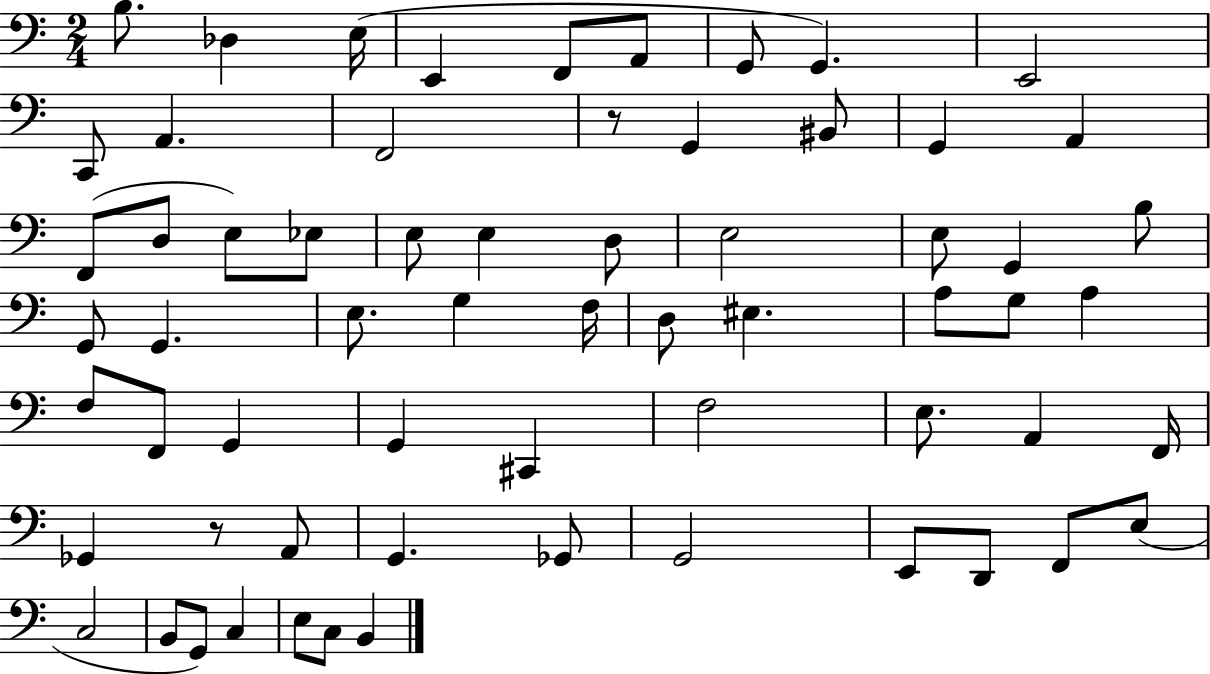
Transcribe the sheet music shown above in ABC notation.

X:1
T:
M:2/4
L:1/8
K:C clef=bass
B,3/2 _D,2 (E,/2 | E,,2 F,, A,, | G,, G,,3) | E,,4 |
C,, A,,3 | F,,4 | z G,,2 ^B,, | G,,2 A,,2 |
(F,, D, E,) _E, | E, E,2 D, | E,4 | E, G,,2 B, |
G,, G,,3 | E,3/2 G,2 F,/2 | D, ^E,3 | A, G, A,2 |
F, F,, G,,2 | G,,2 ^C,,2 | F,4 | E,3/2 A,,2 F,,/2 |
_G,,2 z A,, | G,,3 _G,, | G,,4 | E,, D,, F,, (E, |
C,4 | B,, G,,) C,2 | E, C, B,,2 |]